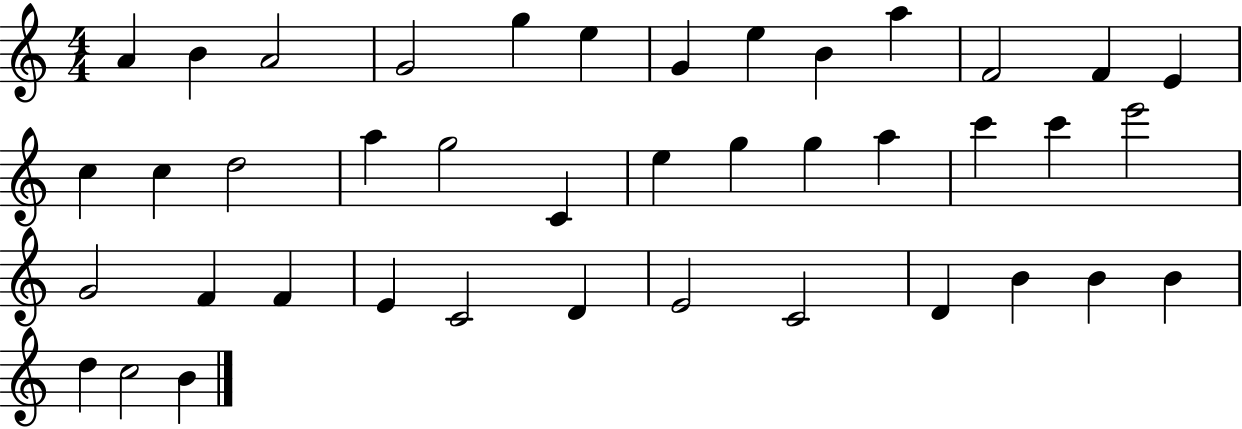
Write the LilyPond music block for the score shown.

{
  \clef treble
  \numericTimeSignature
  \time 4/4
  \key c \major
  a'4 b'4 a'2 | g'2 g''4 e''4 | g'4 e''4 b'4 a''4 | f'2 f'4 e'4 | \break c''4 c''4 d''2 | a''4 g''2 c'4 | e''4 g''4 g''4 a''4 | c'''4 c'''4 e'''2 | \break g'2 f'4 f'4 | e'4 c'2 d'4 | e'2 c'2 | d'4 b'4 b'4 b'4 | \break d''4 c''2 b'4 | \bar "|."
}